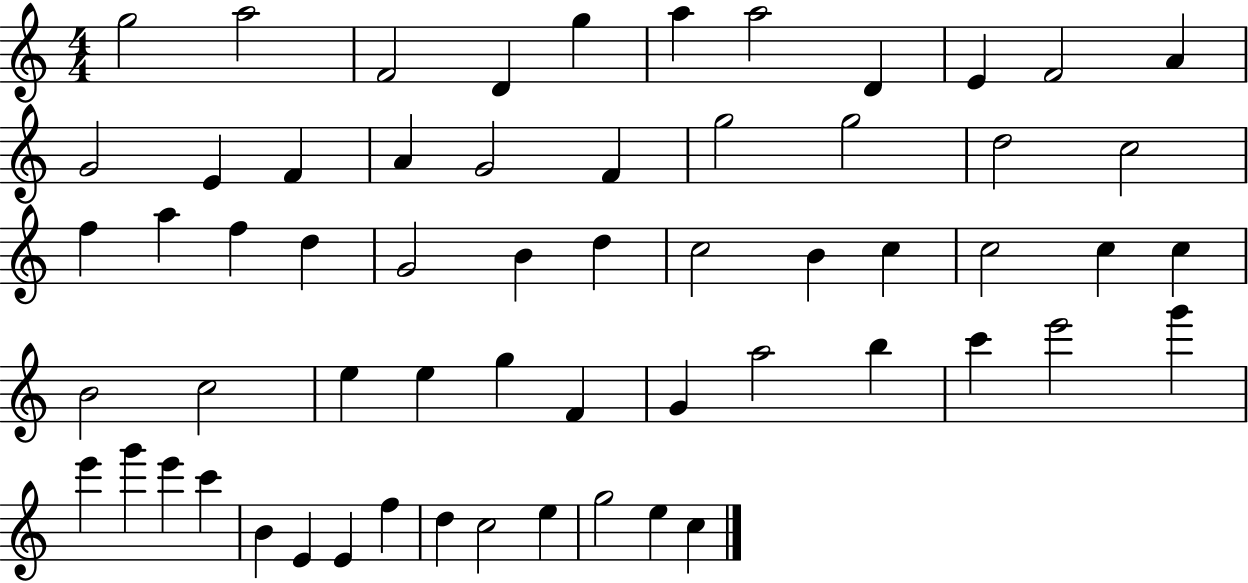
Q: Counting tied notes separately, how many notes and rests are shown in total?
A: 60